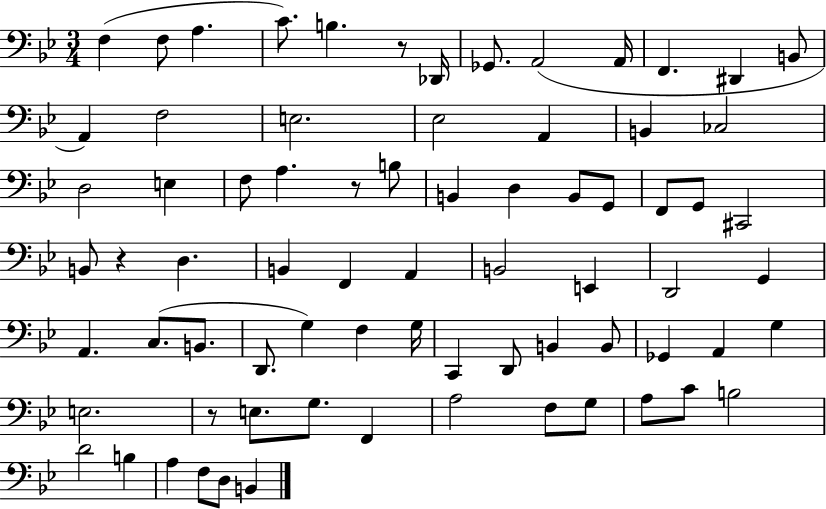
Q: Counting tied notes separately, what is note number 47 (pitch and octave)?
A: G3